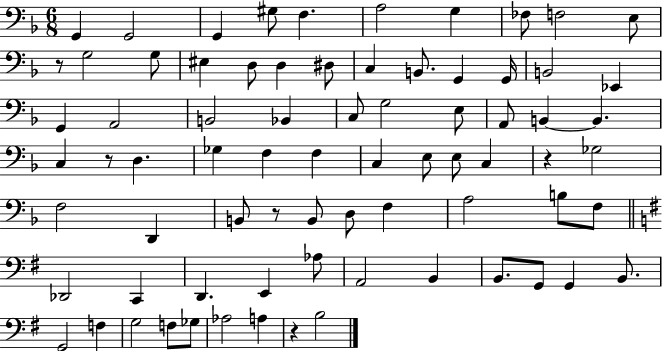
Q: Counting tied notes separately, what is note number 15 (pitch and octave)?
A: D3